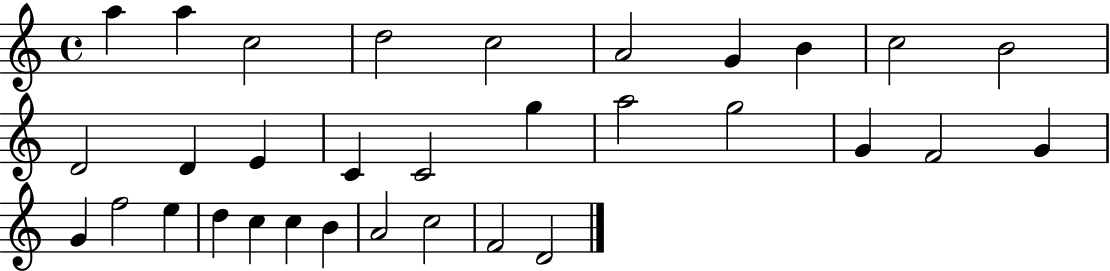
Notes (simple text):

A5/q A5/q C5/h D5/h C5/h A4/h G4/q B4/q C5/h B4/h D4/h D4/q E4/q C4/q C4/h G5/q A5/h G5/h G4/q F4/h G4/q G4/q F5/h E5/q D5/q C5/q C5/q B4/q A4/h C5/h F4/h D4/h